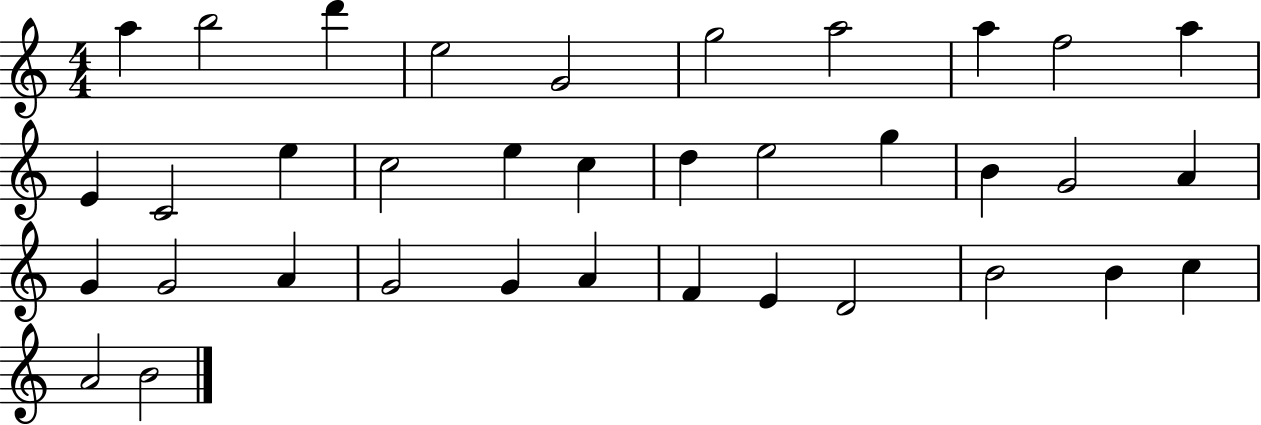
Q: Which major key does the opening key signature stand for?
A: C major